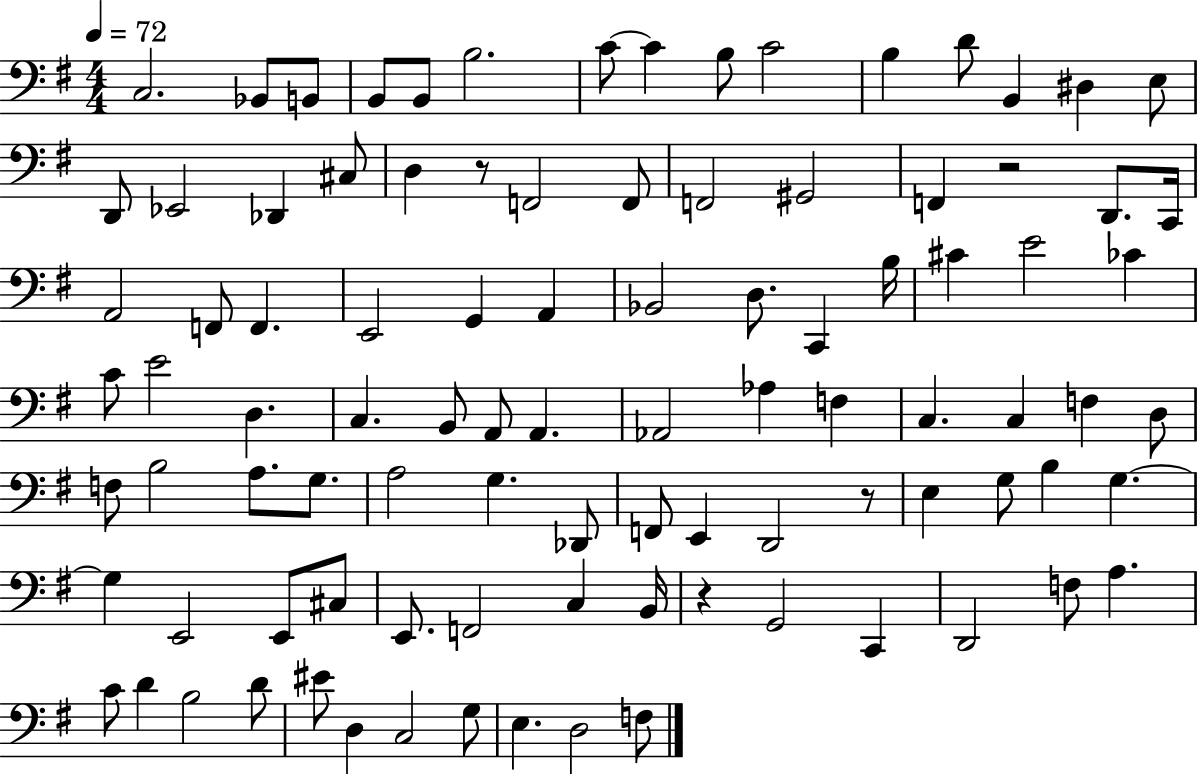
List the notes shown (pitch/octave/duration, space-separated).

C3/h. Bb2/e B2/e B2/e B2/e B3/h. C4/e C4/q B3/e C4/h B3/q D4/e B2/q D#3/q E3/e D2/e Eb2/h Db2/q C#3/e D3/q R/e F2/h F2/e F2/h G#2/h F2/q R/h D2/e. C2/s A2/h F2/e F2/q. E2/h G2/q A2/q Bb2/h D3/e. C2/q B3/s C#4/q E4/h Cb4/q C4/e E4/h D3/q. C3/q. B2/e A2/e A2/q. Ab2/h Ab3/q F3/q C3/q. C3/q F3/q D3/e F3/e B3/h A3/e. G3/e. A3/h G3/q. Db2/e F2/e E2/q D2/h R/e E3/q G3/e B3/q G3/q. G3/q E2/h E2/e C#3/e E2/e. F2/h C3/q B2/s R/q G2/h C2/q D2/h F3/e A3/q. C4/e D4/q B3/h D4/e E#4/e D3/q C3/h G3/e E3/q. D3/h F3/e